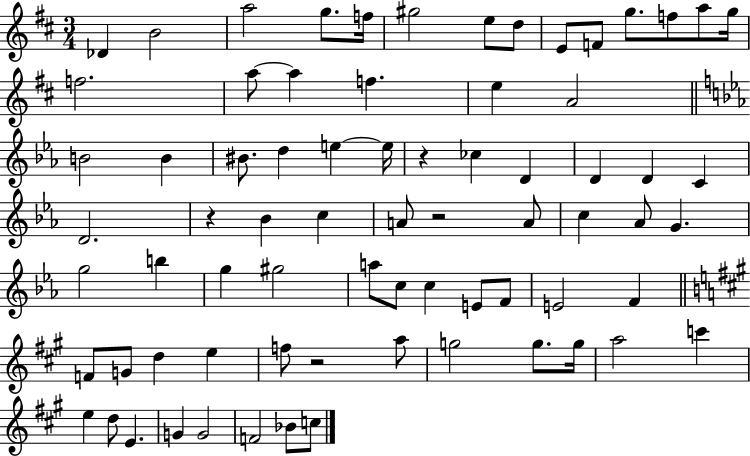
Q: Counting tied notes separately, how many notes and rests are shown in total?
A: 73